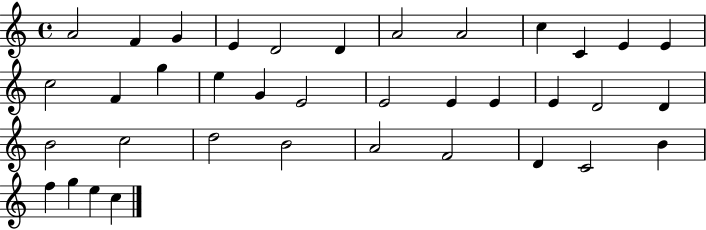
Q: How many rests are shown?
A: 0